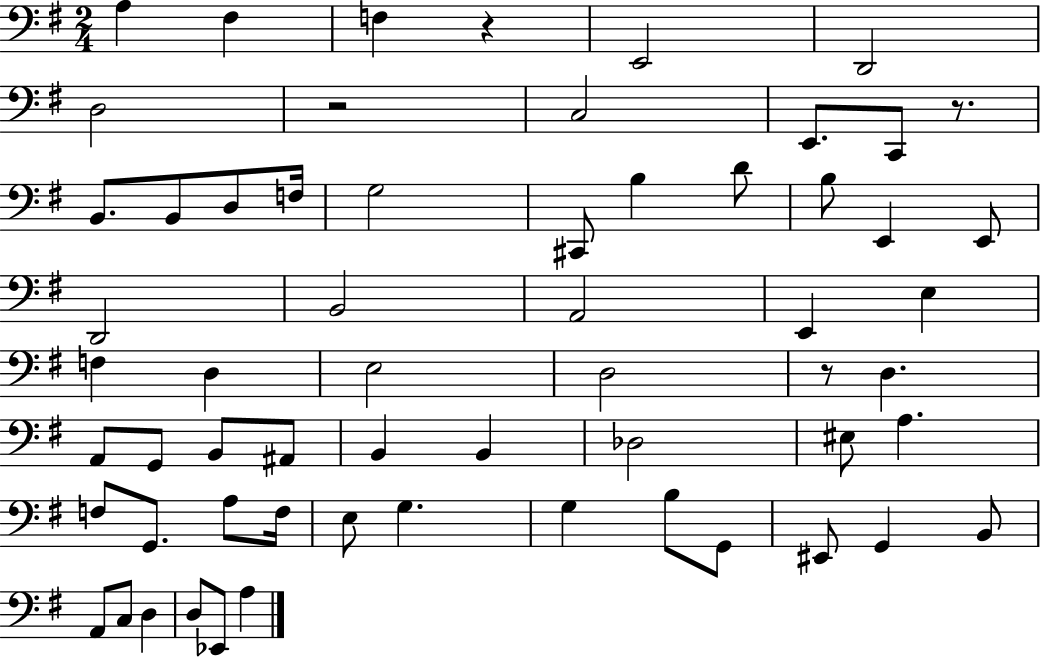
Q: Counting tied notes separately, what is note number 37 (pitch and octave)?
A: Db3